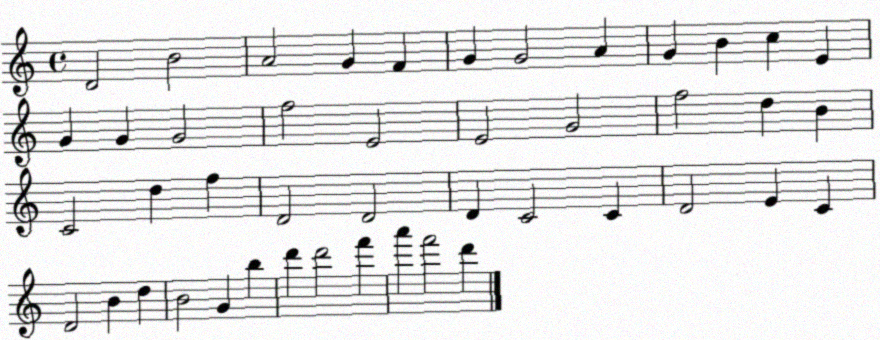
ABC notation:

X:1
T:
M:C
L:1/8
K:C
D4 B4 | A4 G2 F2 | G2 G4 A2 | G2 B2 c2 E2 |
G2 G2 G4 | f4 E4 | E4 G4 | f4 d2 B2 |
C4 d2 f2 | D4 D4 | D2 C4 C2 | D4 E2 C2 |
D4 B2 d2 | B4 G2 b2 | d'2 d'4 f'2 | a'2 f'4 d'2 |]